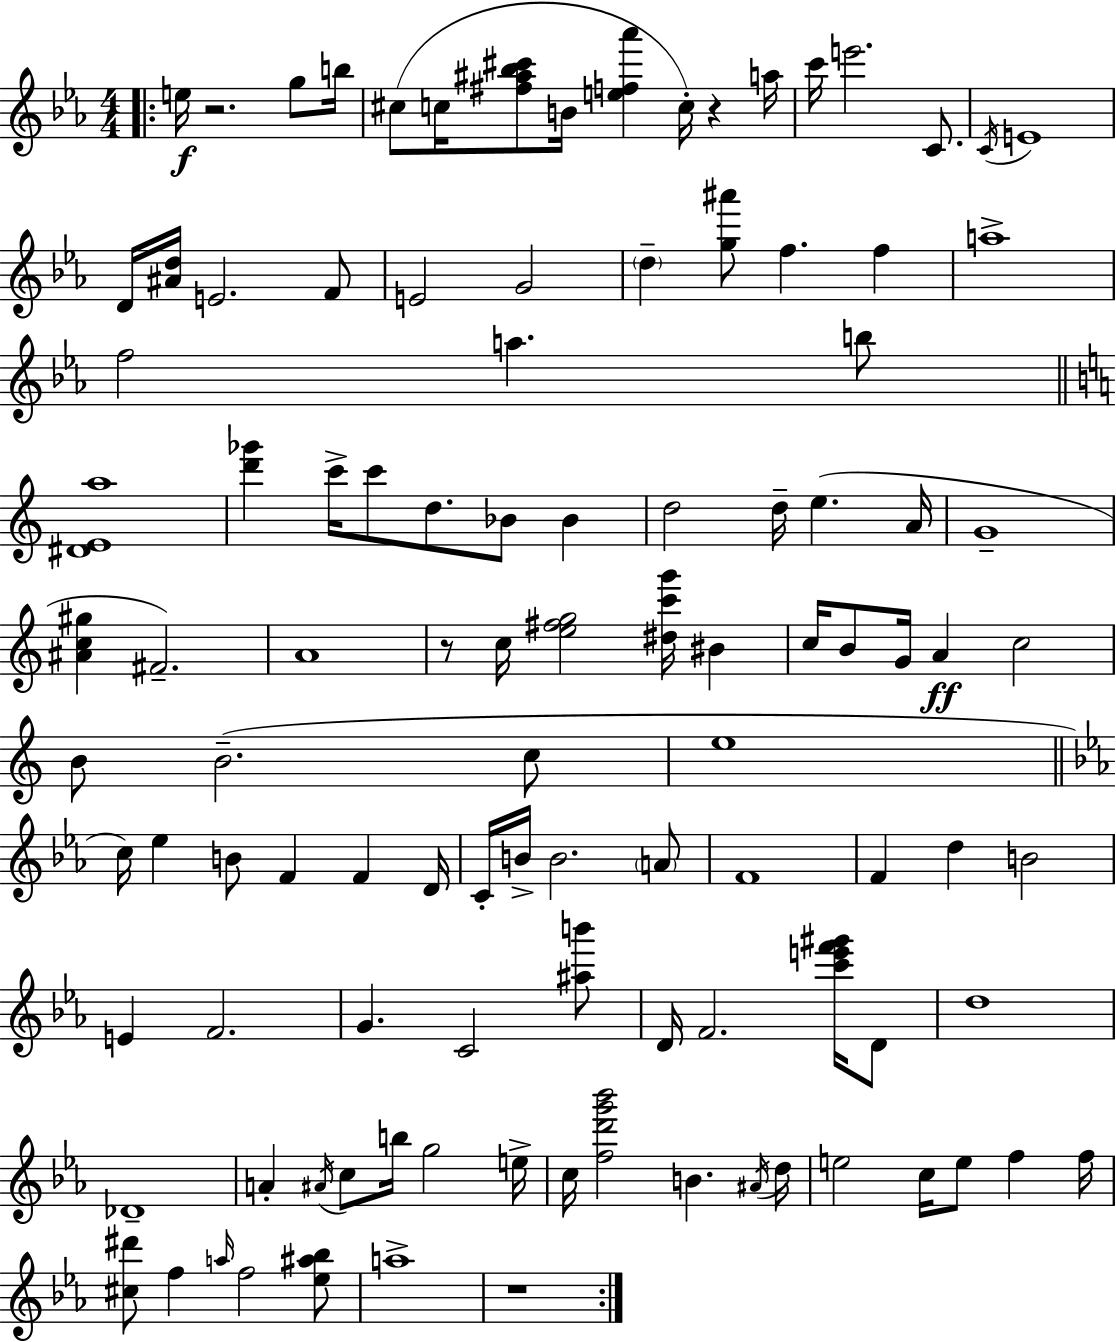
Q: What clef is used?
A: treble